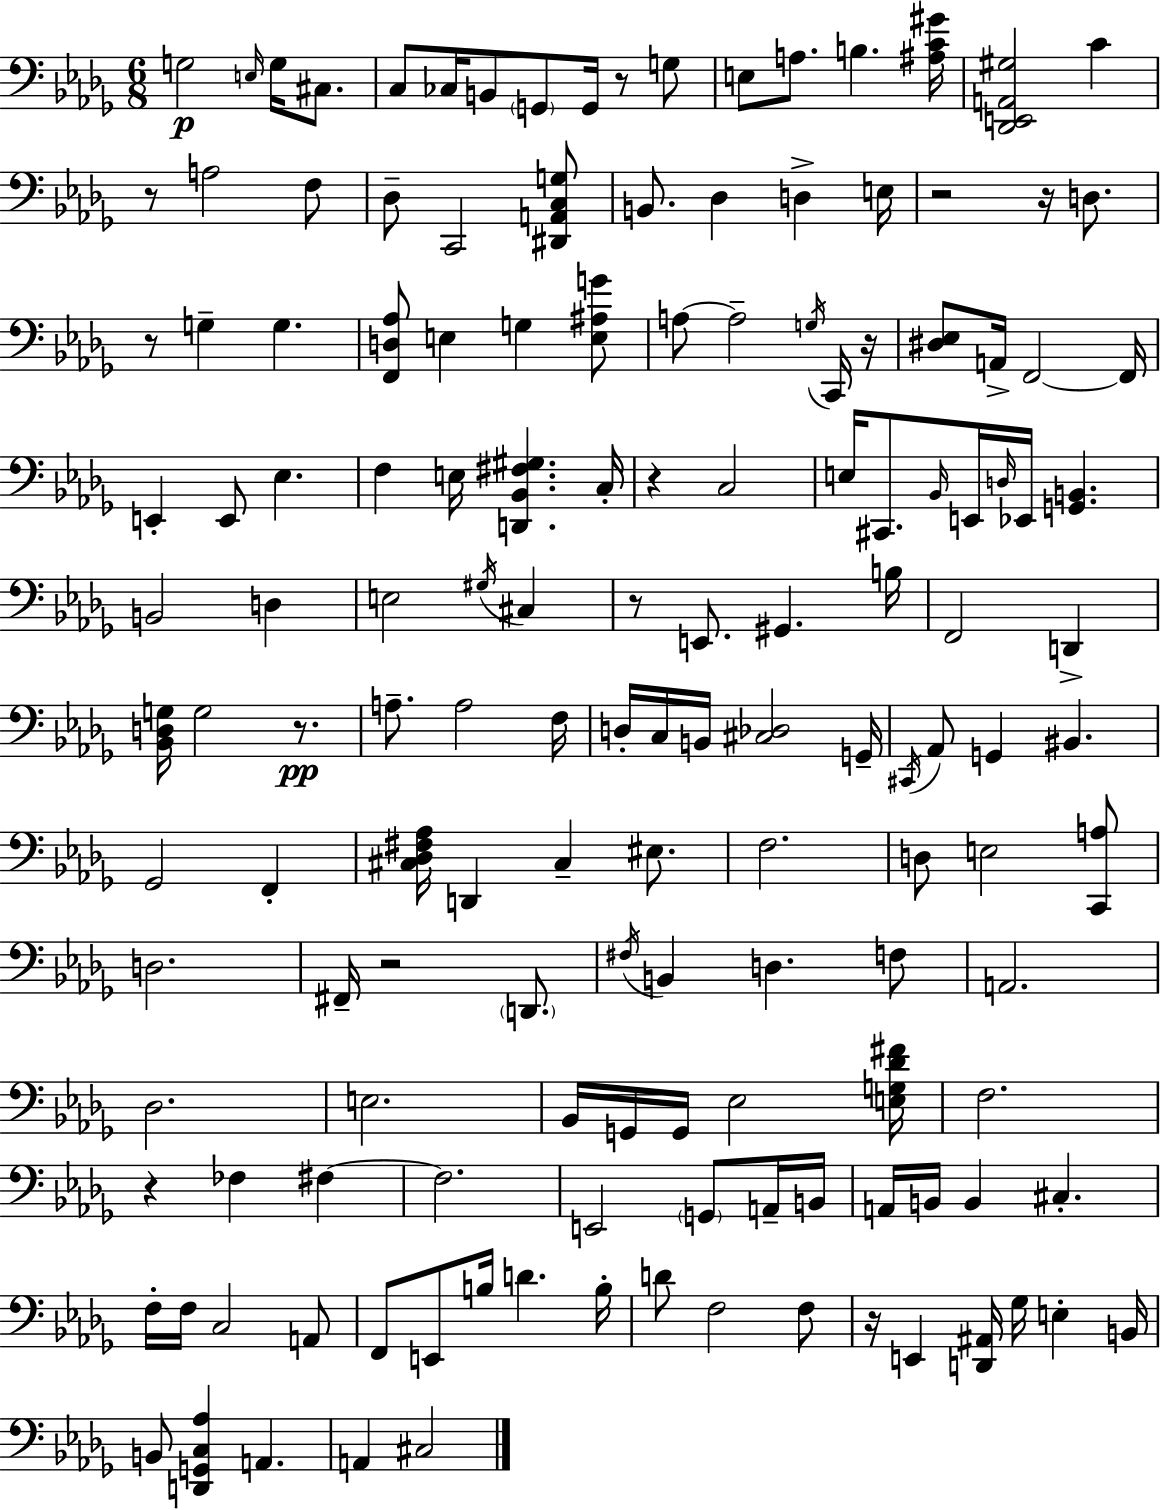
G3/h {E3/s} G3/s C#3/e. C3/e Cb3/s B2/e G2/e G2/s R/e G3/e E3/e A3/e. B3/q. [A#3,C4,G#4]/s [Db2,E2,A2,G#3]/h C4/q R/e A3/h F3/e Db3/e C2/h [D#2,A2,C3,G3]/e B2/e. Db3/q D3/q E3/s R/h R/s D3/e. R/e G3/q G3/q. [F2,D3,Ab3]/e E3/q G3/q [E3,A#3,G4]/e A3/e A3/h {G3/s} C2/s R/s [D#3,Eb3]/e A2/s F2/h F2/s E2/q E2/e Eb3/q. F3/q E3/s [D2,Bb2,F#3,G#3]/q. C3/s R/q C3/h E3/s C#2/e. {Bb2/s} E2/s {D3/s} Eb2/s [G2,B2]/q. B2/h D3/q E3/h {G#3/s} C#3/q R/e E2/e. G#2/q. B3/s F2/h D2/q [Bb2,D3,G3]/s G3/h R/e. A3/e. A3/h F3/s D3/s C3/s B2/s [C#3,Db3]/h G2/s {C#2/s} Ab2/e G2/q B#2/q. Gb2/h F2/q [C#3,Db3,F#3,Ab3]/s D2/q C#3/q E#3/e. F3/h. D3/e E3/h [C2,A3]/e D3/h. F#2/s R/h D2/e. {F#3/s} B2/q D3/q. F3/e A2/h. Db3/h. E3/h. Bb2/s G2/s G2/s Eb3/h [E3,G3,Db4,F#4]/s F3/h. R/q Fb3/q F#3/q F#3/h. E2/h G2/e A2/s B2/s A2/s B2/s B2/q C#3/q. F3/s F3/s C3/h A2/e F2/e E2/e B3/s D4/q. B3/s D4/e F3/h F3/e R/s E2/q [D2,A#2]/s Gb3/s E3/q B2/s B2/e [D2,G2,C3,Ab3]/q A2/q. A2/q C#3/h